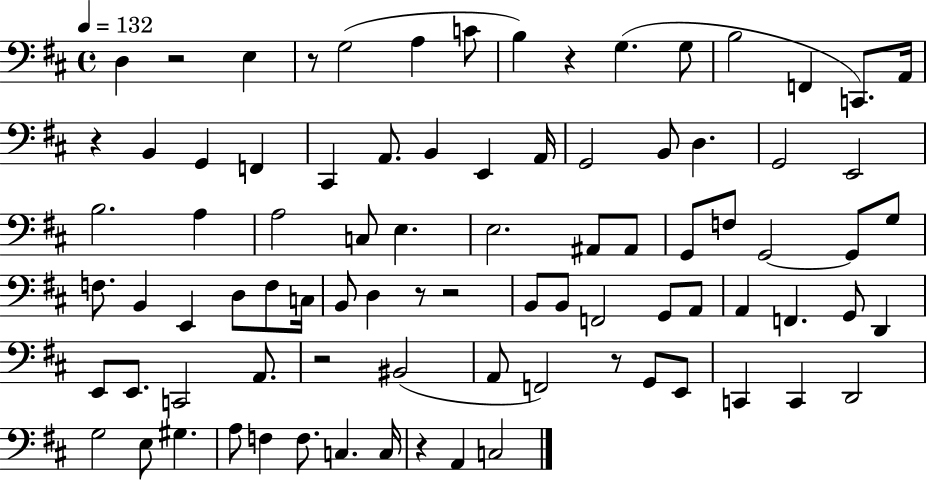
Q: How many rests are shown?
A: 9